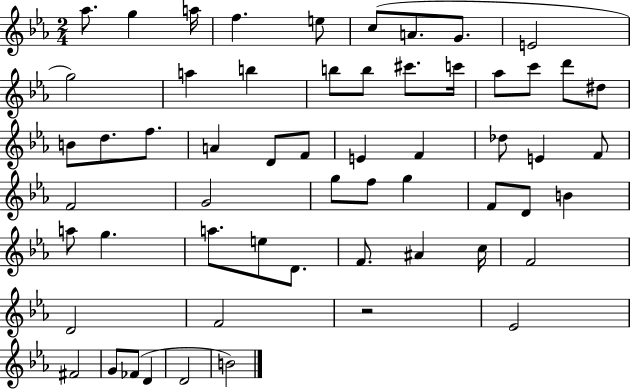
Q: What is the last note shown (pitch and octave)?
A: B4